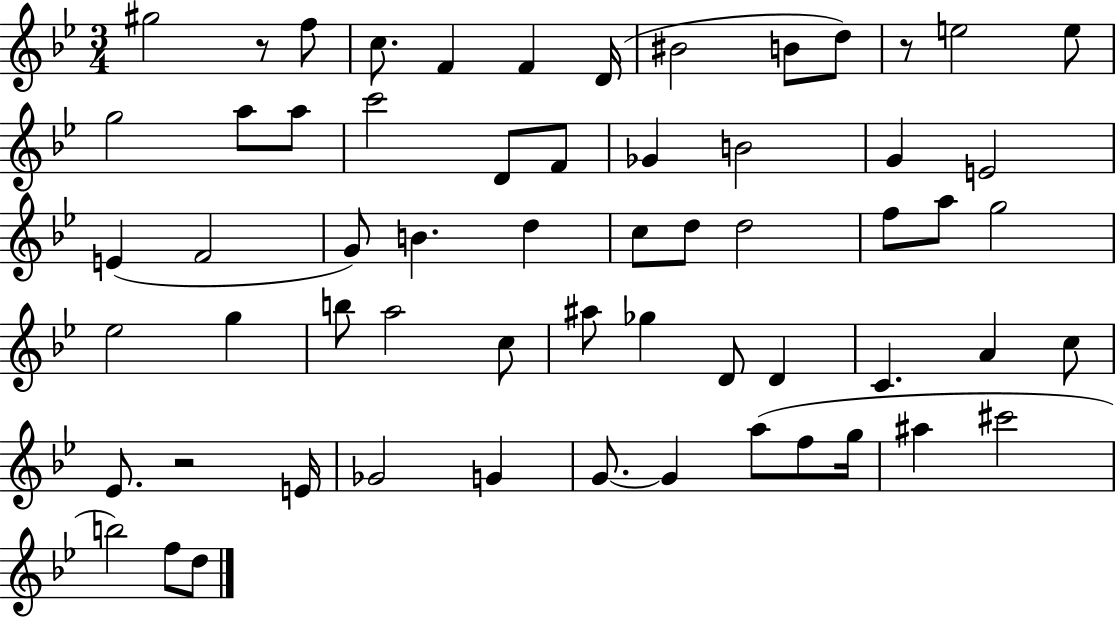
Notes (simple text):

G#5/h R/e F5/e C5/e. F4/q F4/q D4/s B#4/h B4/e D5/e R/e E5/h E5/e G5/h A5/e A5/e C6/h D4/e F4/e Gb4/q B4/h G4/q E4/h E4/q F4/h G4/e B4/q. D5/q C5/e D5/e D5/h F5/e A5/e G5/h Eb5/h G5/q B5/e A5/h C5/e A#5/e Gb5/q D4/e D4/q C4/q. A4/q C5/e Eb4/e. R/h E4/s Gb4/h G4/q G4/e. G4/q A5/e F5/e G5/s A#5/q C#6/h B5/h F5/e D5/e